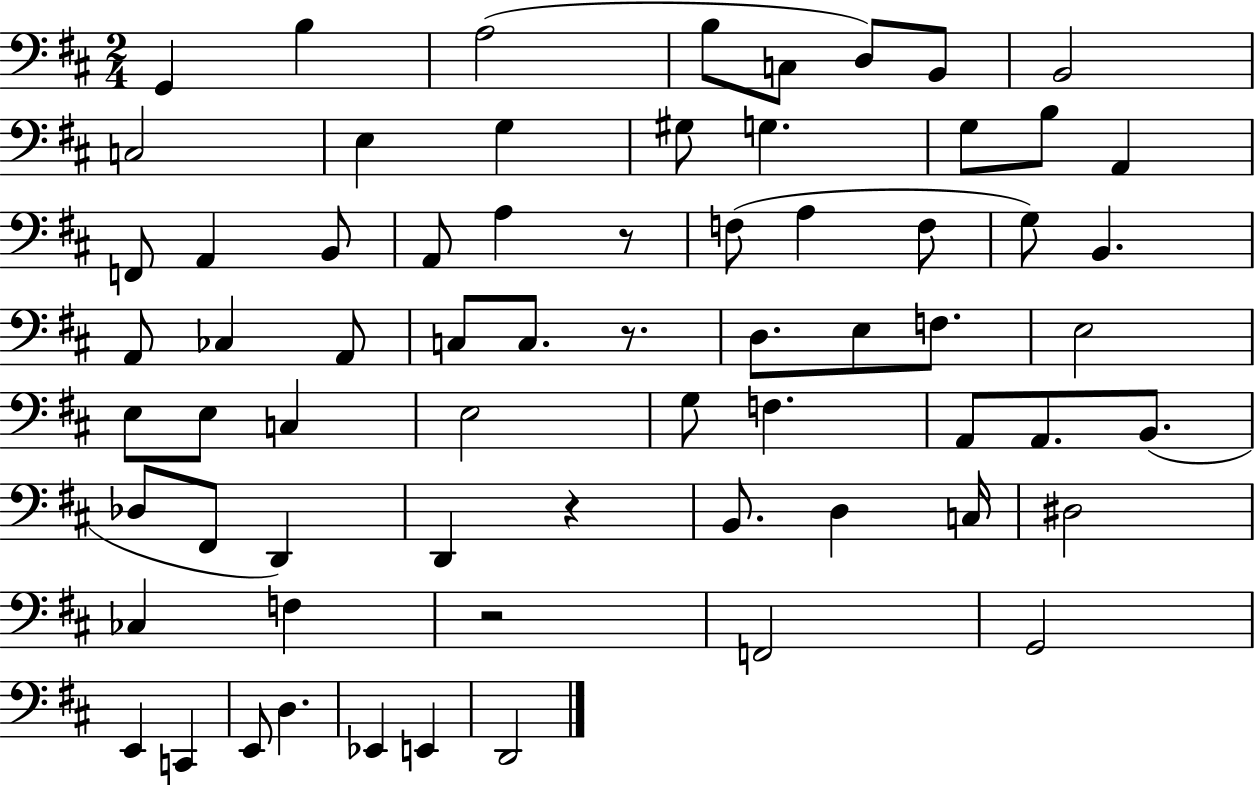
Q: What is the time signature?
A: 2/4